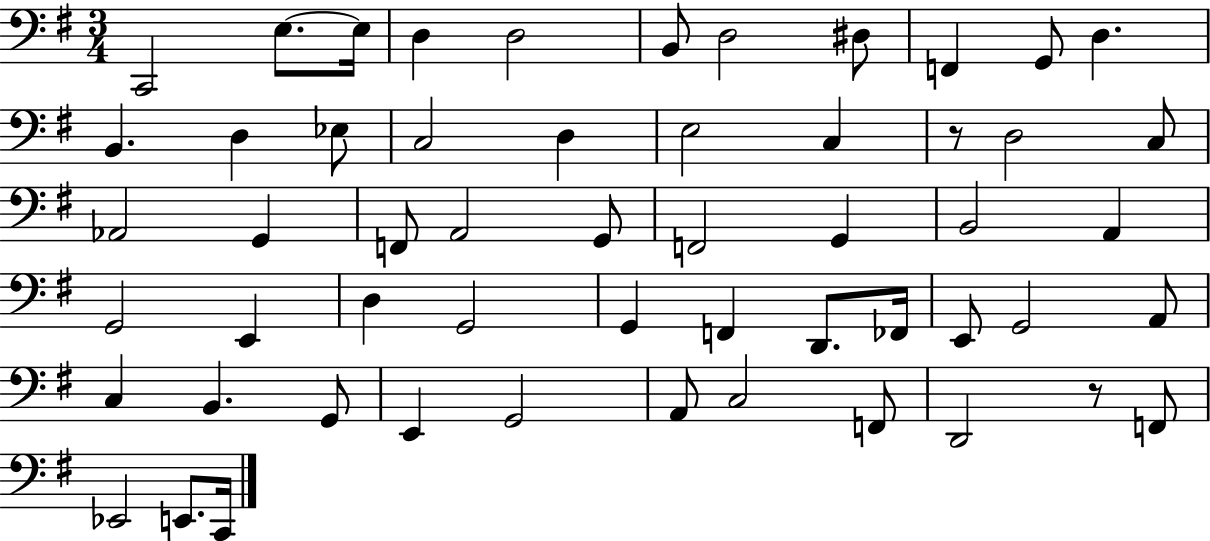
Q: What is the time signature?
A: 3/4